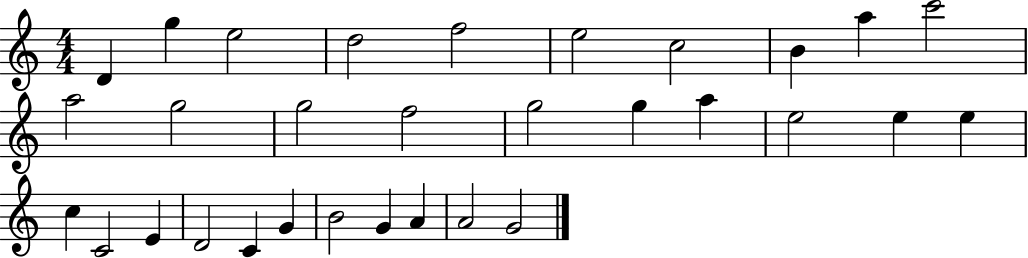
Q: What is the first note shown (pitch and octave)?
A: D4